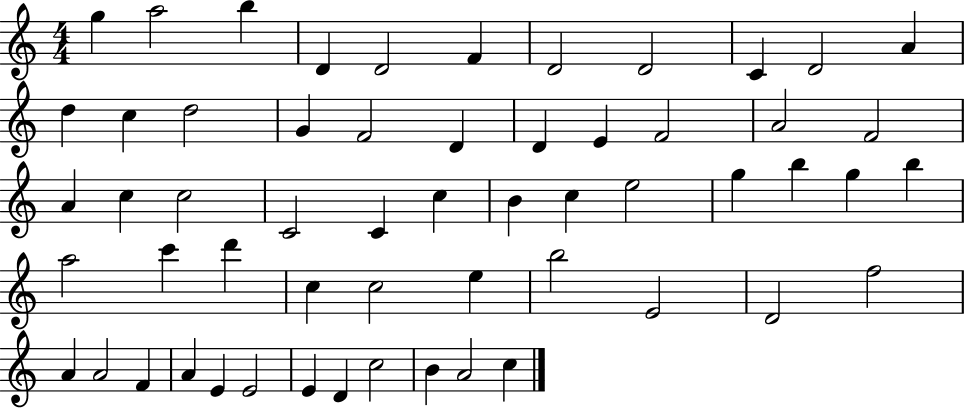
{
  \clef treble
  \numericTimeSignature
  \time 4/4
  \key c \major
  g''4 a''2 b''4 | d'4 d'2 f'4 | d'2 d'2 | c'4 d'2 a'4 | \break d''4 c''4 d''2 | g'4 f'2 d'4 | d'4 e'4 f'2 | a'2 f'2 | \break a'4 c''4 c''2 | c'2 c'4 c''4 | b'4 c''4 e''2 | g''4 b''4 g''4 b''4 | \break a''2 c'''4 d'''4 | c''4 c''2 e''4 | b''2 e'2 | d'2 f''2 | \break a'4 a'2 f'4 | a'4 e'4 e'2 | e'4 d'4 c''2 | b'4 a'2 c''4 | \break \bar "|."
}